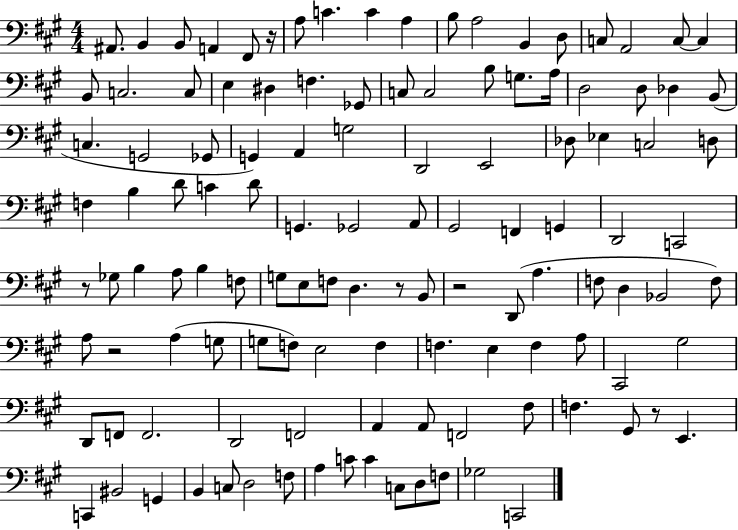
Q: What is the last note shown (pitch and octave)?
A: C2